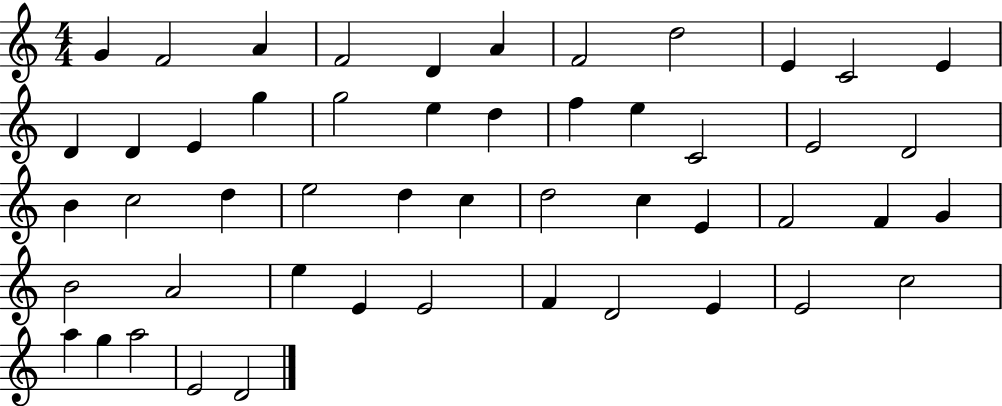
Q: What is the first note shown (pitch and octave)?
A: G4